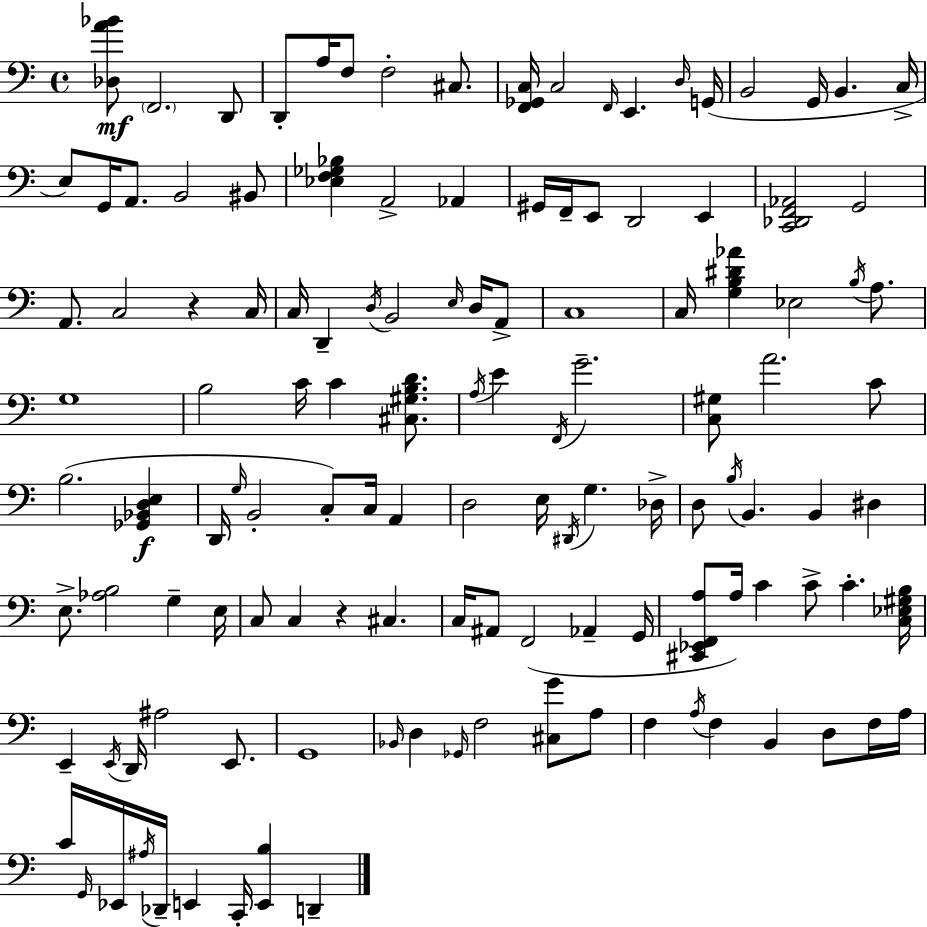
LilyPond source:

{
  \clef bass
  \time 4/4
  \defaultTimeSignature
  \key c \major
  <des a' bes'>8\mf \parenthesize f,2. d,8 | d,8-. a16 f8 f2-. cis8. | <f, ges, c>16 c2 \grace { f,16 } e,4. \grace { d16 } g,16( | b,2 g,16 b,4. c16-> | \break e8) g,16 a,8. b,2 bis,8 | <ees f ges bes>4 a,2-> aes,4 | gis,16 f,16-- e,8 d,2 e,4 | <c, des, f, aes,>2 g,2 | \break a,8. c2 r4 c16 | c16 d,4-- \acciaccatura { d16 } b,2 \grace { e16 } d16 a,8-> | c1 | c16 <g b dis' aes'>4 ees2 \acciaccatura { b16 } a8. | \break g1 | b2 c'16 c'4 <cis gis b d'>8. | \acciaccatura { a16 } e'4 \acciaccatura { f,16 } g'2.-- | <c gis>8 a'2. c'8 | \break b2.( <ges, bes, d e>4\f | d,16 \grace { g16 } b,2-. c8-.) c16 a,4 | d2 e16 \acciaccatura { dis,16 } g4. des16-> | d8 \acciaccatura { b16 } b,4. b,4 dis4 | \break e8.-> <aes b>2 g4-- e16 | c8 c4 r4 cis4. | c16 ais,8 f,2( aes,4-- g,16 | <cis, ees, f, a>8 a16) c'4 c'8-> c'4.-. <c ees gis b>16 | \break e,4-- \acciaccatura { e,16 } d,16 ais2 e,8. | g,1 | \grace { bes,16 } d4 \grace { ges,16 } f2 <cis g'>8 a8 | f4 \acciaccatura { a16 } f4 b,4 d8 f16 a16 | \break c'16 \grace { g,16 } ees,16 \acciaccatura { ais16 } des,16-- e,4 c,16-. <e, b>4 d,4-- | \bar "|."
}